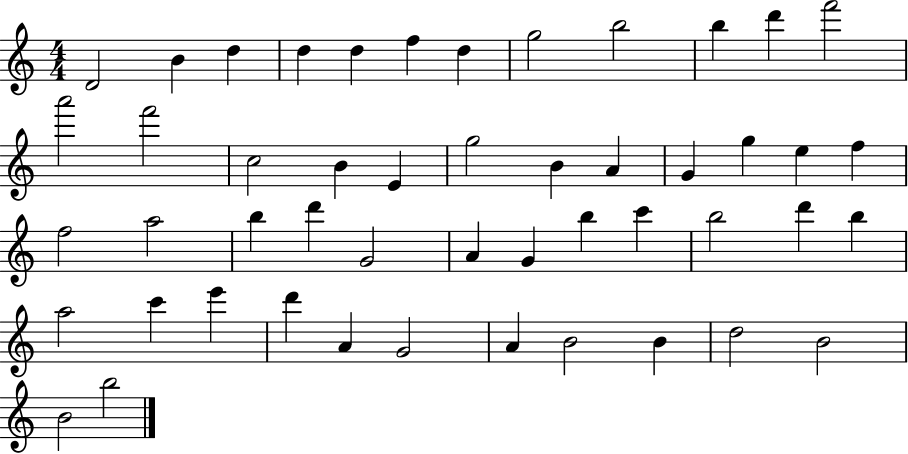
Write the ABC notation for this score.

X:1
T:
M:4/4
L:1/8
K:C
D4 B2 d2 | d2 d2 f2 d2 | g4 b4 | b2 d'2 f'4 |
a'4 f'4 | c4 B2 E2 | g4 B2 A2 | G2 g2 e2 f2 |
f4 a4 | b2 d'2 G4 | A2 G2 b2 c'2 | b4 d'2 b2 |
a4 c'2 e'2 | d'2 A2 G4 | A2 B4 B2 | d4 B4 |
B4 b4 |]